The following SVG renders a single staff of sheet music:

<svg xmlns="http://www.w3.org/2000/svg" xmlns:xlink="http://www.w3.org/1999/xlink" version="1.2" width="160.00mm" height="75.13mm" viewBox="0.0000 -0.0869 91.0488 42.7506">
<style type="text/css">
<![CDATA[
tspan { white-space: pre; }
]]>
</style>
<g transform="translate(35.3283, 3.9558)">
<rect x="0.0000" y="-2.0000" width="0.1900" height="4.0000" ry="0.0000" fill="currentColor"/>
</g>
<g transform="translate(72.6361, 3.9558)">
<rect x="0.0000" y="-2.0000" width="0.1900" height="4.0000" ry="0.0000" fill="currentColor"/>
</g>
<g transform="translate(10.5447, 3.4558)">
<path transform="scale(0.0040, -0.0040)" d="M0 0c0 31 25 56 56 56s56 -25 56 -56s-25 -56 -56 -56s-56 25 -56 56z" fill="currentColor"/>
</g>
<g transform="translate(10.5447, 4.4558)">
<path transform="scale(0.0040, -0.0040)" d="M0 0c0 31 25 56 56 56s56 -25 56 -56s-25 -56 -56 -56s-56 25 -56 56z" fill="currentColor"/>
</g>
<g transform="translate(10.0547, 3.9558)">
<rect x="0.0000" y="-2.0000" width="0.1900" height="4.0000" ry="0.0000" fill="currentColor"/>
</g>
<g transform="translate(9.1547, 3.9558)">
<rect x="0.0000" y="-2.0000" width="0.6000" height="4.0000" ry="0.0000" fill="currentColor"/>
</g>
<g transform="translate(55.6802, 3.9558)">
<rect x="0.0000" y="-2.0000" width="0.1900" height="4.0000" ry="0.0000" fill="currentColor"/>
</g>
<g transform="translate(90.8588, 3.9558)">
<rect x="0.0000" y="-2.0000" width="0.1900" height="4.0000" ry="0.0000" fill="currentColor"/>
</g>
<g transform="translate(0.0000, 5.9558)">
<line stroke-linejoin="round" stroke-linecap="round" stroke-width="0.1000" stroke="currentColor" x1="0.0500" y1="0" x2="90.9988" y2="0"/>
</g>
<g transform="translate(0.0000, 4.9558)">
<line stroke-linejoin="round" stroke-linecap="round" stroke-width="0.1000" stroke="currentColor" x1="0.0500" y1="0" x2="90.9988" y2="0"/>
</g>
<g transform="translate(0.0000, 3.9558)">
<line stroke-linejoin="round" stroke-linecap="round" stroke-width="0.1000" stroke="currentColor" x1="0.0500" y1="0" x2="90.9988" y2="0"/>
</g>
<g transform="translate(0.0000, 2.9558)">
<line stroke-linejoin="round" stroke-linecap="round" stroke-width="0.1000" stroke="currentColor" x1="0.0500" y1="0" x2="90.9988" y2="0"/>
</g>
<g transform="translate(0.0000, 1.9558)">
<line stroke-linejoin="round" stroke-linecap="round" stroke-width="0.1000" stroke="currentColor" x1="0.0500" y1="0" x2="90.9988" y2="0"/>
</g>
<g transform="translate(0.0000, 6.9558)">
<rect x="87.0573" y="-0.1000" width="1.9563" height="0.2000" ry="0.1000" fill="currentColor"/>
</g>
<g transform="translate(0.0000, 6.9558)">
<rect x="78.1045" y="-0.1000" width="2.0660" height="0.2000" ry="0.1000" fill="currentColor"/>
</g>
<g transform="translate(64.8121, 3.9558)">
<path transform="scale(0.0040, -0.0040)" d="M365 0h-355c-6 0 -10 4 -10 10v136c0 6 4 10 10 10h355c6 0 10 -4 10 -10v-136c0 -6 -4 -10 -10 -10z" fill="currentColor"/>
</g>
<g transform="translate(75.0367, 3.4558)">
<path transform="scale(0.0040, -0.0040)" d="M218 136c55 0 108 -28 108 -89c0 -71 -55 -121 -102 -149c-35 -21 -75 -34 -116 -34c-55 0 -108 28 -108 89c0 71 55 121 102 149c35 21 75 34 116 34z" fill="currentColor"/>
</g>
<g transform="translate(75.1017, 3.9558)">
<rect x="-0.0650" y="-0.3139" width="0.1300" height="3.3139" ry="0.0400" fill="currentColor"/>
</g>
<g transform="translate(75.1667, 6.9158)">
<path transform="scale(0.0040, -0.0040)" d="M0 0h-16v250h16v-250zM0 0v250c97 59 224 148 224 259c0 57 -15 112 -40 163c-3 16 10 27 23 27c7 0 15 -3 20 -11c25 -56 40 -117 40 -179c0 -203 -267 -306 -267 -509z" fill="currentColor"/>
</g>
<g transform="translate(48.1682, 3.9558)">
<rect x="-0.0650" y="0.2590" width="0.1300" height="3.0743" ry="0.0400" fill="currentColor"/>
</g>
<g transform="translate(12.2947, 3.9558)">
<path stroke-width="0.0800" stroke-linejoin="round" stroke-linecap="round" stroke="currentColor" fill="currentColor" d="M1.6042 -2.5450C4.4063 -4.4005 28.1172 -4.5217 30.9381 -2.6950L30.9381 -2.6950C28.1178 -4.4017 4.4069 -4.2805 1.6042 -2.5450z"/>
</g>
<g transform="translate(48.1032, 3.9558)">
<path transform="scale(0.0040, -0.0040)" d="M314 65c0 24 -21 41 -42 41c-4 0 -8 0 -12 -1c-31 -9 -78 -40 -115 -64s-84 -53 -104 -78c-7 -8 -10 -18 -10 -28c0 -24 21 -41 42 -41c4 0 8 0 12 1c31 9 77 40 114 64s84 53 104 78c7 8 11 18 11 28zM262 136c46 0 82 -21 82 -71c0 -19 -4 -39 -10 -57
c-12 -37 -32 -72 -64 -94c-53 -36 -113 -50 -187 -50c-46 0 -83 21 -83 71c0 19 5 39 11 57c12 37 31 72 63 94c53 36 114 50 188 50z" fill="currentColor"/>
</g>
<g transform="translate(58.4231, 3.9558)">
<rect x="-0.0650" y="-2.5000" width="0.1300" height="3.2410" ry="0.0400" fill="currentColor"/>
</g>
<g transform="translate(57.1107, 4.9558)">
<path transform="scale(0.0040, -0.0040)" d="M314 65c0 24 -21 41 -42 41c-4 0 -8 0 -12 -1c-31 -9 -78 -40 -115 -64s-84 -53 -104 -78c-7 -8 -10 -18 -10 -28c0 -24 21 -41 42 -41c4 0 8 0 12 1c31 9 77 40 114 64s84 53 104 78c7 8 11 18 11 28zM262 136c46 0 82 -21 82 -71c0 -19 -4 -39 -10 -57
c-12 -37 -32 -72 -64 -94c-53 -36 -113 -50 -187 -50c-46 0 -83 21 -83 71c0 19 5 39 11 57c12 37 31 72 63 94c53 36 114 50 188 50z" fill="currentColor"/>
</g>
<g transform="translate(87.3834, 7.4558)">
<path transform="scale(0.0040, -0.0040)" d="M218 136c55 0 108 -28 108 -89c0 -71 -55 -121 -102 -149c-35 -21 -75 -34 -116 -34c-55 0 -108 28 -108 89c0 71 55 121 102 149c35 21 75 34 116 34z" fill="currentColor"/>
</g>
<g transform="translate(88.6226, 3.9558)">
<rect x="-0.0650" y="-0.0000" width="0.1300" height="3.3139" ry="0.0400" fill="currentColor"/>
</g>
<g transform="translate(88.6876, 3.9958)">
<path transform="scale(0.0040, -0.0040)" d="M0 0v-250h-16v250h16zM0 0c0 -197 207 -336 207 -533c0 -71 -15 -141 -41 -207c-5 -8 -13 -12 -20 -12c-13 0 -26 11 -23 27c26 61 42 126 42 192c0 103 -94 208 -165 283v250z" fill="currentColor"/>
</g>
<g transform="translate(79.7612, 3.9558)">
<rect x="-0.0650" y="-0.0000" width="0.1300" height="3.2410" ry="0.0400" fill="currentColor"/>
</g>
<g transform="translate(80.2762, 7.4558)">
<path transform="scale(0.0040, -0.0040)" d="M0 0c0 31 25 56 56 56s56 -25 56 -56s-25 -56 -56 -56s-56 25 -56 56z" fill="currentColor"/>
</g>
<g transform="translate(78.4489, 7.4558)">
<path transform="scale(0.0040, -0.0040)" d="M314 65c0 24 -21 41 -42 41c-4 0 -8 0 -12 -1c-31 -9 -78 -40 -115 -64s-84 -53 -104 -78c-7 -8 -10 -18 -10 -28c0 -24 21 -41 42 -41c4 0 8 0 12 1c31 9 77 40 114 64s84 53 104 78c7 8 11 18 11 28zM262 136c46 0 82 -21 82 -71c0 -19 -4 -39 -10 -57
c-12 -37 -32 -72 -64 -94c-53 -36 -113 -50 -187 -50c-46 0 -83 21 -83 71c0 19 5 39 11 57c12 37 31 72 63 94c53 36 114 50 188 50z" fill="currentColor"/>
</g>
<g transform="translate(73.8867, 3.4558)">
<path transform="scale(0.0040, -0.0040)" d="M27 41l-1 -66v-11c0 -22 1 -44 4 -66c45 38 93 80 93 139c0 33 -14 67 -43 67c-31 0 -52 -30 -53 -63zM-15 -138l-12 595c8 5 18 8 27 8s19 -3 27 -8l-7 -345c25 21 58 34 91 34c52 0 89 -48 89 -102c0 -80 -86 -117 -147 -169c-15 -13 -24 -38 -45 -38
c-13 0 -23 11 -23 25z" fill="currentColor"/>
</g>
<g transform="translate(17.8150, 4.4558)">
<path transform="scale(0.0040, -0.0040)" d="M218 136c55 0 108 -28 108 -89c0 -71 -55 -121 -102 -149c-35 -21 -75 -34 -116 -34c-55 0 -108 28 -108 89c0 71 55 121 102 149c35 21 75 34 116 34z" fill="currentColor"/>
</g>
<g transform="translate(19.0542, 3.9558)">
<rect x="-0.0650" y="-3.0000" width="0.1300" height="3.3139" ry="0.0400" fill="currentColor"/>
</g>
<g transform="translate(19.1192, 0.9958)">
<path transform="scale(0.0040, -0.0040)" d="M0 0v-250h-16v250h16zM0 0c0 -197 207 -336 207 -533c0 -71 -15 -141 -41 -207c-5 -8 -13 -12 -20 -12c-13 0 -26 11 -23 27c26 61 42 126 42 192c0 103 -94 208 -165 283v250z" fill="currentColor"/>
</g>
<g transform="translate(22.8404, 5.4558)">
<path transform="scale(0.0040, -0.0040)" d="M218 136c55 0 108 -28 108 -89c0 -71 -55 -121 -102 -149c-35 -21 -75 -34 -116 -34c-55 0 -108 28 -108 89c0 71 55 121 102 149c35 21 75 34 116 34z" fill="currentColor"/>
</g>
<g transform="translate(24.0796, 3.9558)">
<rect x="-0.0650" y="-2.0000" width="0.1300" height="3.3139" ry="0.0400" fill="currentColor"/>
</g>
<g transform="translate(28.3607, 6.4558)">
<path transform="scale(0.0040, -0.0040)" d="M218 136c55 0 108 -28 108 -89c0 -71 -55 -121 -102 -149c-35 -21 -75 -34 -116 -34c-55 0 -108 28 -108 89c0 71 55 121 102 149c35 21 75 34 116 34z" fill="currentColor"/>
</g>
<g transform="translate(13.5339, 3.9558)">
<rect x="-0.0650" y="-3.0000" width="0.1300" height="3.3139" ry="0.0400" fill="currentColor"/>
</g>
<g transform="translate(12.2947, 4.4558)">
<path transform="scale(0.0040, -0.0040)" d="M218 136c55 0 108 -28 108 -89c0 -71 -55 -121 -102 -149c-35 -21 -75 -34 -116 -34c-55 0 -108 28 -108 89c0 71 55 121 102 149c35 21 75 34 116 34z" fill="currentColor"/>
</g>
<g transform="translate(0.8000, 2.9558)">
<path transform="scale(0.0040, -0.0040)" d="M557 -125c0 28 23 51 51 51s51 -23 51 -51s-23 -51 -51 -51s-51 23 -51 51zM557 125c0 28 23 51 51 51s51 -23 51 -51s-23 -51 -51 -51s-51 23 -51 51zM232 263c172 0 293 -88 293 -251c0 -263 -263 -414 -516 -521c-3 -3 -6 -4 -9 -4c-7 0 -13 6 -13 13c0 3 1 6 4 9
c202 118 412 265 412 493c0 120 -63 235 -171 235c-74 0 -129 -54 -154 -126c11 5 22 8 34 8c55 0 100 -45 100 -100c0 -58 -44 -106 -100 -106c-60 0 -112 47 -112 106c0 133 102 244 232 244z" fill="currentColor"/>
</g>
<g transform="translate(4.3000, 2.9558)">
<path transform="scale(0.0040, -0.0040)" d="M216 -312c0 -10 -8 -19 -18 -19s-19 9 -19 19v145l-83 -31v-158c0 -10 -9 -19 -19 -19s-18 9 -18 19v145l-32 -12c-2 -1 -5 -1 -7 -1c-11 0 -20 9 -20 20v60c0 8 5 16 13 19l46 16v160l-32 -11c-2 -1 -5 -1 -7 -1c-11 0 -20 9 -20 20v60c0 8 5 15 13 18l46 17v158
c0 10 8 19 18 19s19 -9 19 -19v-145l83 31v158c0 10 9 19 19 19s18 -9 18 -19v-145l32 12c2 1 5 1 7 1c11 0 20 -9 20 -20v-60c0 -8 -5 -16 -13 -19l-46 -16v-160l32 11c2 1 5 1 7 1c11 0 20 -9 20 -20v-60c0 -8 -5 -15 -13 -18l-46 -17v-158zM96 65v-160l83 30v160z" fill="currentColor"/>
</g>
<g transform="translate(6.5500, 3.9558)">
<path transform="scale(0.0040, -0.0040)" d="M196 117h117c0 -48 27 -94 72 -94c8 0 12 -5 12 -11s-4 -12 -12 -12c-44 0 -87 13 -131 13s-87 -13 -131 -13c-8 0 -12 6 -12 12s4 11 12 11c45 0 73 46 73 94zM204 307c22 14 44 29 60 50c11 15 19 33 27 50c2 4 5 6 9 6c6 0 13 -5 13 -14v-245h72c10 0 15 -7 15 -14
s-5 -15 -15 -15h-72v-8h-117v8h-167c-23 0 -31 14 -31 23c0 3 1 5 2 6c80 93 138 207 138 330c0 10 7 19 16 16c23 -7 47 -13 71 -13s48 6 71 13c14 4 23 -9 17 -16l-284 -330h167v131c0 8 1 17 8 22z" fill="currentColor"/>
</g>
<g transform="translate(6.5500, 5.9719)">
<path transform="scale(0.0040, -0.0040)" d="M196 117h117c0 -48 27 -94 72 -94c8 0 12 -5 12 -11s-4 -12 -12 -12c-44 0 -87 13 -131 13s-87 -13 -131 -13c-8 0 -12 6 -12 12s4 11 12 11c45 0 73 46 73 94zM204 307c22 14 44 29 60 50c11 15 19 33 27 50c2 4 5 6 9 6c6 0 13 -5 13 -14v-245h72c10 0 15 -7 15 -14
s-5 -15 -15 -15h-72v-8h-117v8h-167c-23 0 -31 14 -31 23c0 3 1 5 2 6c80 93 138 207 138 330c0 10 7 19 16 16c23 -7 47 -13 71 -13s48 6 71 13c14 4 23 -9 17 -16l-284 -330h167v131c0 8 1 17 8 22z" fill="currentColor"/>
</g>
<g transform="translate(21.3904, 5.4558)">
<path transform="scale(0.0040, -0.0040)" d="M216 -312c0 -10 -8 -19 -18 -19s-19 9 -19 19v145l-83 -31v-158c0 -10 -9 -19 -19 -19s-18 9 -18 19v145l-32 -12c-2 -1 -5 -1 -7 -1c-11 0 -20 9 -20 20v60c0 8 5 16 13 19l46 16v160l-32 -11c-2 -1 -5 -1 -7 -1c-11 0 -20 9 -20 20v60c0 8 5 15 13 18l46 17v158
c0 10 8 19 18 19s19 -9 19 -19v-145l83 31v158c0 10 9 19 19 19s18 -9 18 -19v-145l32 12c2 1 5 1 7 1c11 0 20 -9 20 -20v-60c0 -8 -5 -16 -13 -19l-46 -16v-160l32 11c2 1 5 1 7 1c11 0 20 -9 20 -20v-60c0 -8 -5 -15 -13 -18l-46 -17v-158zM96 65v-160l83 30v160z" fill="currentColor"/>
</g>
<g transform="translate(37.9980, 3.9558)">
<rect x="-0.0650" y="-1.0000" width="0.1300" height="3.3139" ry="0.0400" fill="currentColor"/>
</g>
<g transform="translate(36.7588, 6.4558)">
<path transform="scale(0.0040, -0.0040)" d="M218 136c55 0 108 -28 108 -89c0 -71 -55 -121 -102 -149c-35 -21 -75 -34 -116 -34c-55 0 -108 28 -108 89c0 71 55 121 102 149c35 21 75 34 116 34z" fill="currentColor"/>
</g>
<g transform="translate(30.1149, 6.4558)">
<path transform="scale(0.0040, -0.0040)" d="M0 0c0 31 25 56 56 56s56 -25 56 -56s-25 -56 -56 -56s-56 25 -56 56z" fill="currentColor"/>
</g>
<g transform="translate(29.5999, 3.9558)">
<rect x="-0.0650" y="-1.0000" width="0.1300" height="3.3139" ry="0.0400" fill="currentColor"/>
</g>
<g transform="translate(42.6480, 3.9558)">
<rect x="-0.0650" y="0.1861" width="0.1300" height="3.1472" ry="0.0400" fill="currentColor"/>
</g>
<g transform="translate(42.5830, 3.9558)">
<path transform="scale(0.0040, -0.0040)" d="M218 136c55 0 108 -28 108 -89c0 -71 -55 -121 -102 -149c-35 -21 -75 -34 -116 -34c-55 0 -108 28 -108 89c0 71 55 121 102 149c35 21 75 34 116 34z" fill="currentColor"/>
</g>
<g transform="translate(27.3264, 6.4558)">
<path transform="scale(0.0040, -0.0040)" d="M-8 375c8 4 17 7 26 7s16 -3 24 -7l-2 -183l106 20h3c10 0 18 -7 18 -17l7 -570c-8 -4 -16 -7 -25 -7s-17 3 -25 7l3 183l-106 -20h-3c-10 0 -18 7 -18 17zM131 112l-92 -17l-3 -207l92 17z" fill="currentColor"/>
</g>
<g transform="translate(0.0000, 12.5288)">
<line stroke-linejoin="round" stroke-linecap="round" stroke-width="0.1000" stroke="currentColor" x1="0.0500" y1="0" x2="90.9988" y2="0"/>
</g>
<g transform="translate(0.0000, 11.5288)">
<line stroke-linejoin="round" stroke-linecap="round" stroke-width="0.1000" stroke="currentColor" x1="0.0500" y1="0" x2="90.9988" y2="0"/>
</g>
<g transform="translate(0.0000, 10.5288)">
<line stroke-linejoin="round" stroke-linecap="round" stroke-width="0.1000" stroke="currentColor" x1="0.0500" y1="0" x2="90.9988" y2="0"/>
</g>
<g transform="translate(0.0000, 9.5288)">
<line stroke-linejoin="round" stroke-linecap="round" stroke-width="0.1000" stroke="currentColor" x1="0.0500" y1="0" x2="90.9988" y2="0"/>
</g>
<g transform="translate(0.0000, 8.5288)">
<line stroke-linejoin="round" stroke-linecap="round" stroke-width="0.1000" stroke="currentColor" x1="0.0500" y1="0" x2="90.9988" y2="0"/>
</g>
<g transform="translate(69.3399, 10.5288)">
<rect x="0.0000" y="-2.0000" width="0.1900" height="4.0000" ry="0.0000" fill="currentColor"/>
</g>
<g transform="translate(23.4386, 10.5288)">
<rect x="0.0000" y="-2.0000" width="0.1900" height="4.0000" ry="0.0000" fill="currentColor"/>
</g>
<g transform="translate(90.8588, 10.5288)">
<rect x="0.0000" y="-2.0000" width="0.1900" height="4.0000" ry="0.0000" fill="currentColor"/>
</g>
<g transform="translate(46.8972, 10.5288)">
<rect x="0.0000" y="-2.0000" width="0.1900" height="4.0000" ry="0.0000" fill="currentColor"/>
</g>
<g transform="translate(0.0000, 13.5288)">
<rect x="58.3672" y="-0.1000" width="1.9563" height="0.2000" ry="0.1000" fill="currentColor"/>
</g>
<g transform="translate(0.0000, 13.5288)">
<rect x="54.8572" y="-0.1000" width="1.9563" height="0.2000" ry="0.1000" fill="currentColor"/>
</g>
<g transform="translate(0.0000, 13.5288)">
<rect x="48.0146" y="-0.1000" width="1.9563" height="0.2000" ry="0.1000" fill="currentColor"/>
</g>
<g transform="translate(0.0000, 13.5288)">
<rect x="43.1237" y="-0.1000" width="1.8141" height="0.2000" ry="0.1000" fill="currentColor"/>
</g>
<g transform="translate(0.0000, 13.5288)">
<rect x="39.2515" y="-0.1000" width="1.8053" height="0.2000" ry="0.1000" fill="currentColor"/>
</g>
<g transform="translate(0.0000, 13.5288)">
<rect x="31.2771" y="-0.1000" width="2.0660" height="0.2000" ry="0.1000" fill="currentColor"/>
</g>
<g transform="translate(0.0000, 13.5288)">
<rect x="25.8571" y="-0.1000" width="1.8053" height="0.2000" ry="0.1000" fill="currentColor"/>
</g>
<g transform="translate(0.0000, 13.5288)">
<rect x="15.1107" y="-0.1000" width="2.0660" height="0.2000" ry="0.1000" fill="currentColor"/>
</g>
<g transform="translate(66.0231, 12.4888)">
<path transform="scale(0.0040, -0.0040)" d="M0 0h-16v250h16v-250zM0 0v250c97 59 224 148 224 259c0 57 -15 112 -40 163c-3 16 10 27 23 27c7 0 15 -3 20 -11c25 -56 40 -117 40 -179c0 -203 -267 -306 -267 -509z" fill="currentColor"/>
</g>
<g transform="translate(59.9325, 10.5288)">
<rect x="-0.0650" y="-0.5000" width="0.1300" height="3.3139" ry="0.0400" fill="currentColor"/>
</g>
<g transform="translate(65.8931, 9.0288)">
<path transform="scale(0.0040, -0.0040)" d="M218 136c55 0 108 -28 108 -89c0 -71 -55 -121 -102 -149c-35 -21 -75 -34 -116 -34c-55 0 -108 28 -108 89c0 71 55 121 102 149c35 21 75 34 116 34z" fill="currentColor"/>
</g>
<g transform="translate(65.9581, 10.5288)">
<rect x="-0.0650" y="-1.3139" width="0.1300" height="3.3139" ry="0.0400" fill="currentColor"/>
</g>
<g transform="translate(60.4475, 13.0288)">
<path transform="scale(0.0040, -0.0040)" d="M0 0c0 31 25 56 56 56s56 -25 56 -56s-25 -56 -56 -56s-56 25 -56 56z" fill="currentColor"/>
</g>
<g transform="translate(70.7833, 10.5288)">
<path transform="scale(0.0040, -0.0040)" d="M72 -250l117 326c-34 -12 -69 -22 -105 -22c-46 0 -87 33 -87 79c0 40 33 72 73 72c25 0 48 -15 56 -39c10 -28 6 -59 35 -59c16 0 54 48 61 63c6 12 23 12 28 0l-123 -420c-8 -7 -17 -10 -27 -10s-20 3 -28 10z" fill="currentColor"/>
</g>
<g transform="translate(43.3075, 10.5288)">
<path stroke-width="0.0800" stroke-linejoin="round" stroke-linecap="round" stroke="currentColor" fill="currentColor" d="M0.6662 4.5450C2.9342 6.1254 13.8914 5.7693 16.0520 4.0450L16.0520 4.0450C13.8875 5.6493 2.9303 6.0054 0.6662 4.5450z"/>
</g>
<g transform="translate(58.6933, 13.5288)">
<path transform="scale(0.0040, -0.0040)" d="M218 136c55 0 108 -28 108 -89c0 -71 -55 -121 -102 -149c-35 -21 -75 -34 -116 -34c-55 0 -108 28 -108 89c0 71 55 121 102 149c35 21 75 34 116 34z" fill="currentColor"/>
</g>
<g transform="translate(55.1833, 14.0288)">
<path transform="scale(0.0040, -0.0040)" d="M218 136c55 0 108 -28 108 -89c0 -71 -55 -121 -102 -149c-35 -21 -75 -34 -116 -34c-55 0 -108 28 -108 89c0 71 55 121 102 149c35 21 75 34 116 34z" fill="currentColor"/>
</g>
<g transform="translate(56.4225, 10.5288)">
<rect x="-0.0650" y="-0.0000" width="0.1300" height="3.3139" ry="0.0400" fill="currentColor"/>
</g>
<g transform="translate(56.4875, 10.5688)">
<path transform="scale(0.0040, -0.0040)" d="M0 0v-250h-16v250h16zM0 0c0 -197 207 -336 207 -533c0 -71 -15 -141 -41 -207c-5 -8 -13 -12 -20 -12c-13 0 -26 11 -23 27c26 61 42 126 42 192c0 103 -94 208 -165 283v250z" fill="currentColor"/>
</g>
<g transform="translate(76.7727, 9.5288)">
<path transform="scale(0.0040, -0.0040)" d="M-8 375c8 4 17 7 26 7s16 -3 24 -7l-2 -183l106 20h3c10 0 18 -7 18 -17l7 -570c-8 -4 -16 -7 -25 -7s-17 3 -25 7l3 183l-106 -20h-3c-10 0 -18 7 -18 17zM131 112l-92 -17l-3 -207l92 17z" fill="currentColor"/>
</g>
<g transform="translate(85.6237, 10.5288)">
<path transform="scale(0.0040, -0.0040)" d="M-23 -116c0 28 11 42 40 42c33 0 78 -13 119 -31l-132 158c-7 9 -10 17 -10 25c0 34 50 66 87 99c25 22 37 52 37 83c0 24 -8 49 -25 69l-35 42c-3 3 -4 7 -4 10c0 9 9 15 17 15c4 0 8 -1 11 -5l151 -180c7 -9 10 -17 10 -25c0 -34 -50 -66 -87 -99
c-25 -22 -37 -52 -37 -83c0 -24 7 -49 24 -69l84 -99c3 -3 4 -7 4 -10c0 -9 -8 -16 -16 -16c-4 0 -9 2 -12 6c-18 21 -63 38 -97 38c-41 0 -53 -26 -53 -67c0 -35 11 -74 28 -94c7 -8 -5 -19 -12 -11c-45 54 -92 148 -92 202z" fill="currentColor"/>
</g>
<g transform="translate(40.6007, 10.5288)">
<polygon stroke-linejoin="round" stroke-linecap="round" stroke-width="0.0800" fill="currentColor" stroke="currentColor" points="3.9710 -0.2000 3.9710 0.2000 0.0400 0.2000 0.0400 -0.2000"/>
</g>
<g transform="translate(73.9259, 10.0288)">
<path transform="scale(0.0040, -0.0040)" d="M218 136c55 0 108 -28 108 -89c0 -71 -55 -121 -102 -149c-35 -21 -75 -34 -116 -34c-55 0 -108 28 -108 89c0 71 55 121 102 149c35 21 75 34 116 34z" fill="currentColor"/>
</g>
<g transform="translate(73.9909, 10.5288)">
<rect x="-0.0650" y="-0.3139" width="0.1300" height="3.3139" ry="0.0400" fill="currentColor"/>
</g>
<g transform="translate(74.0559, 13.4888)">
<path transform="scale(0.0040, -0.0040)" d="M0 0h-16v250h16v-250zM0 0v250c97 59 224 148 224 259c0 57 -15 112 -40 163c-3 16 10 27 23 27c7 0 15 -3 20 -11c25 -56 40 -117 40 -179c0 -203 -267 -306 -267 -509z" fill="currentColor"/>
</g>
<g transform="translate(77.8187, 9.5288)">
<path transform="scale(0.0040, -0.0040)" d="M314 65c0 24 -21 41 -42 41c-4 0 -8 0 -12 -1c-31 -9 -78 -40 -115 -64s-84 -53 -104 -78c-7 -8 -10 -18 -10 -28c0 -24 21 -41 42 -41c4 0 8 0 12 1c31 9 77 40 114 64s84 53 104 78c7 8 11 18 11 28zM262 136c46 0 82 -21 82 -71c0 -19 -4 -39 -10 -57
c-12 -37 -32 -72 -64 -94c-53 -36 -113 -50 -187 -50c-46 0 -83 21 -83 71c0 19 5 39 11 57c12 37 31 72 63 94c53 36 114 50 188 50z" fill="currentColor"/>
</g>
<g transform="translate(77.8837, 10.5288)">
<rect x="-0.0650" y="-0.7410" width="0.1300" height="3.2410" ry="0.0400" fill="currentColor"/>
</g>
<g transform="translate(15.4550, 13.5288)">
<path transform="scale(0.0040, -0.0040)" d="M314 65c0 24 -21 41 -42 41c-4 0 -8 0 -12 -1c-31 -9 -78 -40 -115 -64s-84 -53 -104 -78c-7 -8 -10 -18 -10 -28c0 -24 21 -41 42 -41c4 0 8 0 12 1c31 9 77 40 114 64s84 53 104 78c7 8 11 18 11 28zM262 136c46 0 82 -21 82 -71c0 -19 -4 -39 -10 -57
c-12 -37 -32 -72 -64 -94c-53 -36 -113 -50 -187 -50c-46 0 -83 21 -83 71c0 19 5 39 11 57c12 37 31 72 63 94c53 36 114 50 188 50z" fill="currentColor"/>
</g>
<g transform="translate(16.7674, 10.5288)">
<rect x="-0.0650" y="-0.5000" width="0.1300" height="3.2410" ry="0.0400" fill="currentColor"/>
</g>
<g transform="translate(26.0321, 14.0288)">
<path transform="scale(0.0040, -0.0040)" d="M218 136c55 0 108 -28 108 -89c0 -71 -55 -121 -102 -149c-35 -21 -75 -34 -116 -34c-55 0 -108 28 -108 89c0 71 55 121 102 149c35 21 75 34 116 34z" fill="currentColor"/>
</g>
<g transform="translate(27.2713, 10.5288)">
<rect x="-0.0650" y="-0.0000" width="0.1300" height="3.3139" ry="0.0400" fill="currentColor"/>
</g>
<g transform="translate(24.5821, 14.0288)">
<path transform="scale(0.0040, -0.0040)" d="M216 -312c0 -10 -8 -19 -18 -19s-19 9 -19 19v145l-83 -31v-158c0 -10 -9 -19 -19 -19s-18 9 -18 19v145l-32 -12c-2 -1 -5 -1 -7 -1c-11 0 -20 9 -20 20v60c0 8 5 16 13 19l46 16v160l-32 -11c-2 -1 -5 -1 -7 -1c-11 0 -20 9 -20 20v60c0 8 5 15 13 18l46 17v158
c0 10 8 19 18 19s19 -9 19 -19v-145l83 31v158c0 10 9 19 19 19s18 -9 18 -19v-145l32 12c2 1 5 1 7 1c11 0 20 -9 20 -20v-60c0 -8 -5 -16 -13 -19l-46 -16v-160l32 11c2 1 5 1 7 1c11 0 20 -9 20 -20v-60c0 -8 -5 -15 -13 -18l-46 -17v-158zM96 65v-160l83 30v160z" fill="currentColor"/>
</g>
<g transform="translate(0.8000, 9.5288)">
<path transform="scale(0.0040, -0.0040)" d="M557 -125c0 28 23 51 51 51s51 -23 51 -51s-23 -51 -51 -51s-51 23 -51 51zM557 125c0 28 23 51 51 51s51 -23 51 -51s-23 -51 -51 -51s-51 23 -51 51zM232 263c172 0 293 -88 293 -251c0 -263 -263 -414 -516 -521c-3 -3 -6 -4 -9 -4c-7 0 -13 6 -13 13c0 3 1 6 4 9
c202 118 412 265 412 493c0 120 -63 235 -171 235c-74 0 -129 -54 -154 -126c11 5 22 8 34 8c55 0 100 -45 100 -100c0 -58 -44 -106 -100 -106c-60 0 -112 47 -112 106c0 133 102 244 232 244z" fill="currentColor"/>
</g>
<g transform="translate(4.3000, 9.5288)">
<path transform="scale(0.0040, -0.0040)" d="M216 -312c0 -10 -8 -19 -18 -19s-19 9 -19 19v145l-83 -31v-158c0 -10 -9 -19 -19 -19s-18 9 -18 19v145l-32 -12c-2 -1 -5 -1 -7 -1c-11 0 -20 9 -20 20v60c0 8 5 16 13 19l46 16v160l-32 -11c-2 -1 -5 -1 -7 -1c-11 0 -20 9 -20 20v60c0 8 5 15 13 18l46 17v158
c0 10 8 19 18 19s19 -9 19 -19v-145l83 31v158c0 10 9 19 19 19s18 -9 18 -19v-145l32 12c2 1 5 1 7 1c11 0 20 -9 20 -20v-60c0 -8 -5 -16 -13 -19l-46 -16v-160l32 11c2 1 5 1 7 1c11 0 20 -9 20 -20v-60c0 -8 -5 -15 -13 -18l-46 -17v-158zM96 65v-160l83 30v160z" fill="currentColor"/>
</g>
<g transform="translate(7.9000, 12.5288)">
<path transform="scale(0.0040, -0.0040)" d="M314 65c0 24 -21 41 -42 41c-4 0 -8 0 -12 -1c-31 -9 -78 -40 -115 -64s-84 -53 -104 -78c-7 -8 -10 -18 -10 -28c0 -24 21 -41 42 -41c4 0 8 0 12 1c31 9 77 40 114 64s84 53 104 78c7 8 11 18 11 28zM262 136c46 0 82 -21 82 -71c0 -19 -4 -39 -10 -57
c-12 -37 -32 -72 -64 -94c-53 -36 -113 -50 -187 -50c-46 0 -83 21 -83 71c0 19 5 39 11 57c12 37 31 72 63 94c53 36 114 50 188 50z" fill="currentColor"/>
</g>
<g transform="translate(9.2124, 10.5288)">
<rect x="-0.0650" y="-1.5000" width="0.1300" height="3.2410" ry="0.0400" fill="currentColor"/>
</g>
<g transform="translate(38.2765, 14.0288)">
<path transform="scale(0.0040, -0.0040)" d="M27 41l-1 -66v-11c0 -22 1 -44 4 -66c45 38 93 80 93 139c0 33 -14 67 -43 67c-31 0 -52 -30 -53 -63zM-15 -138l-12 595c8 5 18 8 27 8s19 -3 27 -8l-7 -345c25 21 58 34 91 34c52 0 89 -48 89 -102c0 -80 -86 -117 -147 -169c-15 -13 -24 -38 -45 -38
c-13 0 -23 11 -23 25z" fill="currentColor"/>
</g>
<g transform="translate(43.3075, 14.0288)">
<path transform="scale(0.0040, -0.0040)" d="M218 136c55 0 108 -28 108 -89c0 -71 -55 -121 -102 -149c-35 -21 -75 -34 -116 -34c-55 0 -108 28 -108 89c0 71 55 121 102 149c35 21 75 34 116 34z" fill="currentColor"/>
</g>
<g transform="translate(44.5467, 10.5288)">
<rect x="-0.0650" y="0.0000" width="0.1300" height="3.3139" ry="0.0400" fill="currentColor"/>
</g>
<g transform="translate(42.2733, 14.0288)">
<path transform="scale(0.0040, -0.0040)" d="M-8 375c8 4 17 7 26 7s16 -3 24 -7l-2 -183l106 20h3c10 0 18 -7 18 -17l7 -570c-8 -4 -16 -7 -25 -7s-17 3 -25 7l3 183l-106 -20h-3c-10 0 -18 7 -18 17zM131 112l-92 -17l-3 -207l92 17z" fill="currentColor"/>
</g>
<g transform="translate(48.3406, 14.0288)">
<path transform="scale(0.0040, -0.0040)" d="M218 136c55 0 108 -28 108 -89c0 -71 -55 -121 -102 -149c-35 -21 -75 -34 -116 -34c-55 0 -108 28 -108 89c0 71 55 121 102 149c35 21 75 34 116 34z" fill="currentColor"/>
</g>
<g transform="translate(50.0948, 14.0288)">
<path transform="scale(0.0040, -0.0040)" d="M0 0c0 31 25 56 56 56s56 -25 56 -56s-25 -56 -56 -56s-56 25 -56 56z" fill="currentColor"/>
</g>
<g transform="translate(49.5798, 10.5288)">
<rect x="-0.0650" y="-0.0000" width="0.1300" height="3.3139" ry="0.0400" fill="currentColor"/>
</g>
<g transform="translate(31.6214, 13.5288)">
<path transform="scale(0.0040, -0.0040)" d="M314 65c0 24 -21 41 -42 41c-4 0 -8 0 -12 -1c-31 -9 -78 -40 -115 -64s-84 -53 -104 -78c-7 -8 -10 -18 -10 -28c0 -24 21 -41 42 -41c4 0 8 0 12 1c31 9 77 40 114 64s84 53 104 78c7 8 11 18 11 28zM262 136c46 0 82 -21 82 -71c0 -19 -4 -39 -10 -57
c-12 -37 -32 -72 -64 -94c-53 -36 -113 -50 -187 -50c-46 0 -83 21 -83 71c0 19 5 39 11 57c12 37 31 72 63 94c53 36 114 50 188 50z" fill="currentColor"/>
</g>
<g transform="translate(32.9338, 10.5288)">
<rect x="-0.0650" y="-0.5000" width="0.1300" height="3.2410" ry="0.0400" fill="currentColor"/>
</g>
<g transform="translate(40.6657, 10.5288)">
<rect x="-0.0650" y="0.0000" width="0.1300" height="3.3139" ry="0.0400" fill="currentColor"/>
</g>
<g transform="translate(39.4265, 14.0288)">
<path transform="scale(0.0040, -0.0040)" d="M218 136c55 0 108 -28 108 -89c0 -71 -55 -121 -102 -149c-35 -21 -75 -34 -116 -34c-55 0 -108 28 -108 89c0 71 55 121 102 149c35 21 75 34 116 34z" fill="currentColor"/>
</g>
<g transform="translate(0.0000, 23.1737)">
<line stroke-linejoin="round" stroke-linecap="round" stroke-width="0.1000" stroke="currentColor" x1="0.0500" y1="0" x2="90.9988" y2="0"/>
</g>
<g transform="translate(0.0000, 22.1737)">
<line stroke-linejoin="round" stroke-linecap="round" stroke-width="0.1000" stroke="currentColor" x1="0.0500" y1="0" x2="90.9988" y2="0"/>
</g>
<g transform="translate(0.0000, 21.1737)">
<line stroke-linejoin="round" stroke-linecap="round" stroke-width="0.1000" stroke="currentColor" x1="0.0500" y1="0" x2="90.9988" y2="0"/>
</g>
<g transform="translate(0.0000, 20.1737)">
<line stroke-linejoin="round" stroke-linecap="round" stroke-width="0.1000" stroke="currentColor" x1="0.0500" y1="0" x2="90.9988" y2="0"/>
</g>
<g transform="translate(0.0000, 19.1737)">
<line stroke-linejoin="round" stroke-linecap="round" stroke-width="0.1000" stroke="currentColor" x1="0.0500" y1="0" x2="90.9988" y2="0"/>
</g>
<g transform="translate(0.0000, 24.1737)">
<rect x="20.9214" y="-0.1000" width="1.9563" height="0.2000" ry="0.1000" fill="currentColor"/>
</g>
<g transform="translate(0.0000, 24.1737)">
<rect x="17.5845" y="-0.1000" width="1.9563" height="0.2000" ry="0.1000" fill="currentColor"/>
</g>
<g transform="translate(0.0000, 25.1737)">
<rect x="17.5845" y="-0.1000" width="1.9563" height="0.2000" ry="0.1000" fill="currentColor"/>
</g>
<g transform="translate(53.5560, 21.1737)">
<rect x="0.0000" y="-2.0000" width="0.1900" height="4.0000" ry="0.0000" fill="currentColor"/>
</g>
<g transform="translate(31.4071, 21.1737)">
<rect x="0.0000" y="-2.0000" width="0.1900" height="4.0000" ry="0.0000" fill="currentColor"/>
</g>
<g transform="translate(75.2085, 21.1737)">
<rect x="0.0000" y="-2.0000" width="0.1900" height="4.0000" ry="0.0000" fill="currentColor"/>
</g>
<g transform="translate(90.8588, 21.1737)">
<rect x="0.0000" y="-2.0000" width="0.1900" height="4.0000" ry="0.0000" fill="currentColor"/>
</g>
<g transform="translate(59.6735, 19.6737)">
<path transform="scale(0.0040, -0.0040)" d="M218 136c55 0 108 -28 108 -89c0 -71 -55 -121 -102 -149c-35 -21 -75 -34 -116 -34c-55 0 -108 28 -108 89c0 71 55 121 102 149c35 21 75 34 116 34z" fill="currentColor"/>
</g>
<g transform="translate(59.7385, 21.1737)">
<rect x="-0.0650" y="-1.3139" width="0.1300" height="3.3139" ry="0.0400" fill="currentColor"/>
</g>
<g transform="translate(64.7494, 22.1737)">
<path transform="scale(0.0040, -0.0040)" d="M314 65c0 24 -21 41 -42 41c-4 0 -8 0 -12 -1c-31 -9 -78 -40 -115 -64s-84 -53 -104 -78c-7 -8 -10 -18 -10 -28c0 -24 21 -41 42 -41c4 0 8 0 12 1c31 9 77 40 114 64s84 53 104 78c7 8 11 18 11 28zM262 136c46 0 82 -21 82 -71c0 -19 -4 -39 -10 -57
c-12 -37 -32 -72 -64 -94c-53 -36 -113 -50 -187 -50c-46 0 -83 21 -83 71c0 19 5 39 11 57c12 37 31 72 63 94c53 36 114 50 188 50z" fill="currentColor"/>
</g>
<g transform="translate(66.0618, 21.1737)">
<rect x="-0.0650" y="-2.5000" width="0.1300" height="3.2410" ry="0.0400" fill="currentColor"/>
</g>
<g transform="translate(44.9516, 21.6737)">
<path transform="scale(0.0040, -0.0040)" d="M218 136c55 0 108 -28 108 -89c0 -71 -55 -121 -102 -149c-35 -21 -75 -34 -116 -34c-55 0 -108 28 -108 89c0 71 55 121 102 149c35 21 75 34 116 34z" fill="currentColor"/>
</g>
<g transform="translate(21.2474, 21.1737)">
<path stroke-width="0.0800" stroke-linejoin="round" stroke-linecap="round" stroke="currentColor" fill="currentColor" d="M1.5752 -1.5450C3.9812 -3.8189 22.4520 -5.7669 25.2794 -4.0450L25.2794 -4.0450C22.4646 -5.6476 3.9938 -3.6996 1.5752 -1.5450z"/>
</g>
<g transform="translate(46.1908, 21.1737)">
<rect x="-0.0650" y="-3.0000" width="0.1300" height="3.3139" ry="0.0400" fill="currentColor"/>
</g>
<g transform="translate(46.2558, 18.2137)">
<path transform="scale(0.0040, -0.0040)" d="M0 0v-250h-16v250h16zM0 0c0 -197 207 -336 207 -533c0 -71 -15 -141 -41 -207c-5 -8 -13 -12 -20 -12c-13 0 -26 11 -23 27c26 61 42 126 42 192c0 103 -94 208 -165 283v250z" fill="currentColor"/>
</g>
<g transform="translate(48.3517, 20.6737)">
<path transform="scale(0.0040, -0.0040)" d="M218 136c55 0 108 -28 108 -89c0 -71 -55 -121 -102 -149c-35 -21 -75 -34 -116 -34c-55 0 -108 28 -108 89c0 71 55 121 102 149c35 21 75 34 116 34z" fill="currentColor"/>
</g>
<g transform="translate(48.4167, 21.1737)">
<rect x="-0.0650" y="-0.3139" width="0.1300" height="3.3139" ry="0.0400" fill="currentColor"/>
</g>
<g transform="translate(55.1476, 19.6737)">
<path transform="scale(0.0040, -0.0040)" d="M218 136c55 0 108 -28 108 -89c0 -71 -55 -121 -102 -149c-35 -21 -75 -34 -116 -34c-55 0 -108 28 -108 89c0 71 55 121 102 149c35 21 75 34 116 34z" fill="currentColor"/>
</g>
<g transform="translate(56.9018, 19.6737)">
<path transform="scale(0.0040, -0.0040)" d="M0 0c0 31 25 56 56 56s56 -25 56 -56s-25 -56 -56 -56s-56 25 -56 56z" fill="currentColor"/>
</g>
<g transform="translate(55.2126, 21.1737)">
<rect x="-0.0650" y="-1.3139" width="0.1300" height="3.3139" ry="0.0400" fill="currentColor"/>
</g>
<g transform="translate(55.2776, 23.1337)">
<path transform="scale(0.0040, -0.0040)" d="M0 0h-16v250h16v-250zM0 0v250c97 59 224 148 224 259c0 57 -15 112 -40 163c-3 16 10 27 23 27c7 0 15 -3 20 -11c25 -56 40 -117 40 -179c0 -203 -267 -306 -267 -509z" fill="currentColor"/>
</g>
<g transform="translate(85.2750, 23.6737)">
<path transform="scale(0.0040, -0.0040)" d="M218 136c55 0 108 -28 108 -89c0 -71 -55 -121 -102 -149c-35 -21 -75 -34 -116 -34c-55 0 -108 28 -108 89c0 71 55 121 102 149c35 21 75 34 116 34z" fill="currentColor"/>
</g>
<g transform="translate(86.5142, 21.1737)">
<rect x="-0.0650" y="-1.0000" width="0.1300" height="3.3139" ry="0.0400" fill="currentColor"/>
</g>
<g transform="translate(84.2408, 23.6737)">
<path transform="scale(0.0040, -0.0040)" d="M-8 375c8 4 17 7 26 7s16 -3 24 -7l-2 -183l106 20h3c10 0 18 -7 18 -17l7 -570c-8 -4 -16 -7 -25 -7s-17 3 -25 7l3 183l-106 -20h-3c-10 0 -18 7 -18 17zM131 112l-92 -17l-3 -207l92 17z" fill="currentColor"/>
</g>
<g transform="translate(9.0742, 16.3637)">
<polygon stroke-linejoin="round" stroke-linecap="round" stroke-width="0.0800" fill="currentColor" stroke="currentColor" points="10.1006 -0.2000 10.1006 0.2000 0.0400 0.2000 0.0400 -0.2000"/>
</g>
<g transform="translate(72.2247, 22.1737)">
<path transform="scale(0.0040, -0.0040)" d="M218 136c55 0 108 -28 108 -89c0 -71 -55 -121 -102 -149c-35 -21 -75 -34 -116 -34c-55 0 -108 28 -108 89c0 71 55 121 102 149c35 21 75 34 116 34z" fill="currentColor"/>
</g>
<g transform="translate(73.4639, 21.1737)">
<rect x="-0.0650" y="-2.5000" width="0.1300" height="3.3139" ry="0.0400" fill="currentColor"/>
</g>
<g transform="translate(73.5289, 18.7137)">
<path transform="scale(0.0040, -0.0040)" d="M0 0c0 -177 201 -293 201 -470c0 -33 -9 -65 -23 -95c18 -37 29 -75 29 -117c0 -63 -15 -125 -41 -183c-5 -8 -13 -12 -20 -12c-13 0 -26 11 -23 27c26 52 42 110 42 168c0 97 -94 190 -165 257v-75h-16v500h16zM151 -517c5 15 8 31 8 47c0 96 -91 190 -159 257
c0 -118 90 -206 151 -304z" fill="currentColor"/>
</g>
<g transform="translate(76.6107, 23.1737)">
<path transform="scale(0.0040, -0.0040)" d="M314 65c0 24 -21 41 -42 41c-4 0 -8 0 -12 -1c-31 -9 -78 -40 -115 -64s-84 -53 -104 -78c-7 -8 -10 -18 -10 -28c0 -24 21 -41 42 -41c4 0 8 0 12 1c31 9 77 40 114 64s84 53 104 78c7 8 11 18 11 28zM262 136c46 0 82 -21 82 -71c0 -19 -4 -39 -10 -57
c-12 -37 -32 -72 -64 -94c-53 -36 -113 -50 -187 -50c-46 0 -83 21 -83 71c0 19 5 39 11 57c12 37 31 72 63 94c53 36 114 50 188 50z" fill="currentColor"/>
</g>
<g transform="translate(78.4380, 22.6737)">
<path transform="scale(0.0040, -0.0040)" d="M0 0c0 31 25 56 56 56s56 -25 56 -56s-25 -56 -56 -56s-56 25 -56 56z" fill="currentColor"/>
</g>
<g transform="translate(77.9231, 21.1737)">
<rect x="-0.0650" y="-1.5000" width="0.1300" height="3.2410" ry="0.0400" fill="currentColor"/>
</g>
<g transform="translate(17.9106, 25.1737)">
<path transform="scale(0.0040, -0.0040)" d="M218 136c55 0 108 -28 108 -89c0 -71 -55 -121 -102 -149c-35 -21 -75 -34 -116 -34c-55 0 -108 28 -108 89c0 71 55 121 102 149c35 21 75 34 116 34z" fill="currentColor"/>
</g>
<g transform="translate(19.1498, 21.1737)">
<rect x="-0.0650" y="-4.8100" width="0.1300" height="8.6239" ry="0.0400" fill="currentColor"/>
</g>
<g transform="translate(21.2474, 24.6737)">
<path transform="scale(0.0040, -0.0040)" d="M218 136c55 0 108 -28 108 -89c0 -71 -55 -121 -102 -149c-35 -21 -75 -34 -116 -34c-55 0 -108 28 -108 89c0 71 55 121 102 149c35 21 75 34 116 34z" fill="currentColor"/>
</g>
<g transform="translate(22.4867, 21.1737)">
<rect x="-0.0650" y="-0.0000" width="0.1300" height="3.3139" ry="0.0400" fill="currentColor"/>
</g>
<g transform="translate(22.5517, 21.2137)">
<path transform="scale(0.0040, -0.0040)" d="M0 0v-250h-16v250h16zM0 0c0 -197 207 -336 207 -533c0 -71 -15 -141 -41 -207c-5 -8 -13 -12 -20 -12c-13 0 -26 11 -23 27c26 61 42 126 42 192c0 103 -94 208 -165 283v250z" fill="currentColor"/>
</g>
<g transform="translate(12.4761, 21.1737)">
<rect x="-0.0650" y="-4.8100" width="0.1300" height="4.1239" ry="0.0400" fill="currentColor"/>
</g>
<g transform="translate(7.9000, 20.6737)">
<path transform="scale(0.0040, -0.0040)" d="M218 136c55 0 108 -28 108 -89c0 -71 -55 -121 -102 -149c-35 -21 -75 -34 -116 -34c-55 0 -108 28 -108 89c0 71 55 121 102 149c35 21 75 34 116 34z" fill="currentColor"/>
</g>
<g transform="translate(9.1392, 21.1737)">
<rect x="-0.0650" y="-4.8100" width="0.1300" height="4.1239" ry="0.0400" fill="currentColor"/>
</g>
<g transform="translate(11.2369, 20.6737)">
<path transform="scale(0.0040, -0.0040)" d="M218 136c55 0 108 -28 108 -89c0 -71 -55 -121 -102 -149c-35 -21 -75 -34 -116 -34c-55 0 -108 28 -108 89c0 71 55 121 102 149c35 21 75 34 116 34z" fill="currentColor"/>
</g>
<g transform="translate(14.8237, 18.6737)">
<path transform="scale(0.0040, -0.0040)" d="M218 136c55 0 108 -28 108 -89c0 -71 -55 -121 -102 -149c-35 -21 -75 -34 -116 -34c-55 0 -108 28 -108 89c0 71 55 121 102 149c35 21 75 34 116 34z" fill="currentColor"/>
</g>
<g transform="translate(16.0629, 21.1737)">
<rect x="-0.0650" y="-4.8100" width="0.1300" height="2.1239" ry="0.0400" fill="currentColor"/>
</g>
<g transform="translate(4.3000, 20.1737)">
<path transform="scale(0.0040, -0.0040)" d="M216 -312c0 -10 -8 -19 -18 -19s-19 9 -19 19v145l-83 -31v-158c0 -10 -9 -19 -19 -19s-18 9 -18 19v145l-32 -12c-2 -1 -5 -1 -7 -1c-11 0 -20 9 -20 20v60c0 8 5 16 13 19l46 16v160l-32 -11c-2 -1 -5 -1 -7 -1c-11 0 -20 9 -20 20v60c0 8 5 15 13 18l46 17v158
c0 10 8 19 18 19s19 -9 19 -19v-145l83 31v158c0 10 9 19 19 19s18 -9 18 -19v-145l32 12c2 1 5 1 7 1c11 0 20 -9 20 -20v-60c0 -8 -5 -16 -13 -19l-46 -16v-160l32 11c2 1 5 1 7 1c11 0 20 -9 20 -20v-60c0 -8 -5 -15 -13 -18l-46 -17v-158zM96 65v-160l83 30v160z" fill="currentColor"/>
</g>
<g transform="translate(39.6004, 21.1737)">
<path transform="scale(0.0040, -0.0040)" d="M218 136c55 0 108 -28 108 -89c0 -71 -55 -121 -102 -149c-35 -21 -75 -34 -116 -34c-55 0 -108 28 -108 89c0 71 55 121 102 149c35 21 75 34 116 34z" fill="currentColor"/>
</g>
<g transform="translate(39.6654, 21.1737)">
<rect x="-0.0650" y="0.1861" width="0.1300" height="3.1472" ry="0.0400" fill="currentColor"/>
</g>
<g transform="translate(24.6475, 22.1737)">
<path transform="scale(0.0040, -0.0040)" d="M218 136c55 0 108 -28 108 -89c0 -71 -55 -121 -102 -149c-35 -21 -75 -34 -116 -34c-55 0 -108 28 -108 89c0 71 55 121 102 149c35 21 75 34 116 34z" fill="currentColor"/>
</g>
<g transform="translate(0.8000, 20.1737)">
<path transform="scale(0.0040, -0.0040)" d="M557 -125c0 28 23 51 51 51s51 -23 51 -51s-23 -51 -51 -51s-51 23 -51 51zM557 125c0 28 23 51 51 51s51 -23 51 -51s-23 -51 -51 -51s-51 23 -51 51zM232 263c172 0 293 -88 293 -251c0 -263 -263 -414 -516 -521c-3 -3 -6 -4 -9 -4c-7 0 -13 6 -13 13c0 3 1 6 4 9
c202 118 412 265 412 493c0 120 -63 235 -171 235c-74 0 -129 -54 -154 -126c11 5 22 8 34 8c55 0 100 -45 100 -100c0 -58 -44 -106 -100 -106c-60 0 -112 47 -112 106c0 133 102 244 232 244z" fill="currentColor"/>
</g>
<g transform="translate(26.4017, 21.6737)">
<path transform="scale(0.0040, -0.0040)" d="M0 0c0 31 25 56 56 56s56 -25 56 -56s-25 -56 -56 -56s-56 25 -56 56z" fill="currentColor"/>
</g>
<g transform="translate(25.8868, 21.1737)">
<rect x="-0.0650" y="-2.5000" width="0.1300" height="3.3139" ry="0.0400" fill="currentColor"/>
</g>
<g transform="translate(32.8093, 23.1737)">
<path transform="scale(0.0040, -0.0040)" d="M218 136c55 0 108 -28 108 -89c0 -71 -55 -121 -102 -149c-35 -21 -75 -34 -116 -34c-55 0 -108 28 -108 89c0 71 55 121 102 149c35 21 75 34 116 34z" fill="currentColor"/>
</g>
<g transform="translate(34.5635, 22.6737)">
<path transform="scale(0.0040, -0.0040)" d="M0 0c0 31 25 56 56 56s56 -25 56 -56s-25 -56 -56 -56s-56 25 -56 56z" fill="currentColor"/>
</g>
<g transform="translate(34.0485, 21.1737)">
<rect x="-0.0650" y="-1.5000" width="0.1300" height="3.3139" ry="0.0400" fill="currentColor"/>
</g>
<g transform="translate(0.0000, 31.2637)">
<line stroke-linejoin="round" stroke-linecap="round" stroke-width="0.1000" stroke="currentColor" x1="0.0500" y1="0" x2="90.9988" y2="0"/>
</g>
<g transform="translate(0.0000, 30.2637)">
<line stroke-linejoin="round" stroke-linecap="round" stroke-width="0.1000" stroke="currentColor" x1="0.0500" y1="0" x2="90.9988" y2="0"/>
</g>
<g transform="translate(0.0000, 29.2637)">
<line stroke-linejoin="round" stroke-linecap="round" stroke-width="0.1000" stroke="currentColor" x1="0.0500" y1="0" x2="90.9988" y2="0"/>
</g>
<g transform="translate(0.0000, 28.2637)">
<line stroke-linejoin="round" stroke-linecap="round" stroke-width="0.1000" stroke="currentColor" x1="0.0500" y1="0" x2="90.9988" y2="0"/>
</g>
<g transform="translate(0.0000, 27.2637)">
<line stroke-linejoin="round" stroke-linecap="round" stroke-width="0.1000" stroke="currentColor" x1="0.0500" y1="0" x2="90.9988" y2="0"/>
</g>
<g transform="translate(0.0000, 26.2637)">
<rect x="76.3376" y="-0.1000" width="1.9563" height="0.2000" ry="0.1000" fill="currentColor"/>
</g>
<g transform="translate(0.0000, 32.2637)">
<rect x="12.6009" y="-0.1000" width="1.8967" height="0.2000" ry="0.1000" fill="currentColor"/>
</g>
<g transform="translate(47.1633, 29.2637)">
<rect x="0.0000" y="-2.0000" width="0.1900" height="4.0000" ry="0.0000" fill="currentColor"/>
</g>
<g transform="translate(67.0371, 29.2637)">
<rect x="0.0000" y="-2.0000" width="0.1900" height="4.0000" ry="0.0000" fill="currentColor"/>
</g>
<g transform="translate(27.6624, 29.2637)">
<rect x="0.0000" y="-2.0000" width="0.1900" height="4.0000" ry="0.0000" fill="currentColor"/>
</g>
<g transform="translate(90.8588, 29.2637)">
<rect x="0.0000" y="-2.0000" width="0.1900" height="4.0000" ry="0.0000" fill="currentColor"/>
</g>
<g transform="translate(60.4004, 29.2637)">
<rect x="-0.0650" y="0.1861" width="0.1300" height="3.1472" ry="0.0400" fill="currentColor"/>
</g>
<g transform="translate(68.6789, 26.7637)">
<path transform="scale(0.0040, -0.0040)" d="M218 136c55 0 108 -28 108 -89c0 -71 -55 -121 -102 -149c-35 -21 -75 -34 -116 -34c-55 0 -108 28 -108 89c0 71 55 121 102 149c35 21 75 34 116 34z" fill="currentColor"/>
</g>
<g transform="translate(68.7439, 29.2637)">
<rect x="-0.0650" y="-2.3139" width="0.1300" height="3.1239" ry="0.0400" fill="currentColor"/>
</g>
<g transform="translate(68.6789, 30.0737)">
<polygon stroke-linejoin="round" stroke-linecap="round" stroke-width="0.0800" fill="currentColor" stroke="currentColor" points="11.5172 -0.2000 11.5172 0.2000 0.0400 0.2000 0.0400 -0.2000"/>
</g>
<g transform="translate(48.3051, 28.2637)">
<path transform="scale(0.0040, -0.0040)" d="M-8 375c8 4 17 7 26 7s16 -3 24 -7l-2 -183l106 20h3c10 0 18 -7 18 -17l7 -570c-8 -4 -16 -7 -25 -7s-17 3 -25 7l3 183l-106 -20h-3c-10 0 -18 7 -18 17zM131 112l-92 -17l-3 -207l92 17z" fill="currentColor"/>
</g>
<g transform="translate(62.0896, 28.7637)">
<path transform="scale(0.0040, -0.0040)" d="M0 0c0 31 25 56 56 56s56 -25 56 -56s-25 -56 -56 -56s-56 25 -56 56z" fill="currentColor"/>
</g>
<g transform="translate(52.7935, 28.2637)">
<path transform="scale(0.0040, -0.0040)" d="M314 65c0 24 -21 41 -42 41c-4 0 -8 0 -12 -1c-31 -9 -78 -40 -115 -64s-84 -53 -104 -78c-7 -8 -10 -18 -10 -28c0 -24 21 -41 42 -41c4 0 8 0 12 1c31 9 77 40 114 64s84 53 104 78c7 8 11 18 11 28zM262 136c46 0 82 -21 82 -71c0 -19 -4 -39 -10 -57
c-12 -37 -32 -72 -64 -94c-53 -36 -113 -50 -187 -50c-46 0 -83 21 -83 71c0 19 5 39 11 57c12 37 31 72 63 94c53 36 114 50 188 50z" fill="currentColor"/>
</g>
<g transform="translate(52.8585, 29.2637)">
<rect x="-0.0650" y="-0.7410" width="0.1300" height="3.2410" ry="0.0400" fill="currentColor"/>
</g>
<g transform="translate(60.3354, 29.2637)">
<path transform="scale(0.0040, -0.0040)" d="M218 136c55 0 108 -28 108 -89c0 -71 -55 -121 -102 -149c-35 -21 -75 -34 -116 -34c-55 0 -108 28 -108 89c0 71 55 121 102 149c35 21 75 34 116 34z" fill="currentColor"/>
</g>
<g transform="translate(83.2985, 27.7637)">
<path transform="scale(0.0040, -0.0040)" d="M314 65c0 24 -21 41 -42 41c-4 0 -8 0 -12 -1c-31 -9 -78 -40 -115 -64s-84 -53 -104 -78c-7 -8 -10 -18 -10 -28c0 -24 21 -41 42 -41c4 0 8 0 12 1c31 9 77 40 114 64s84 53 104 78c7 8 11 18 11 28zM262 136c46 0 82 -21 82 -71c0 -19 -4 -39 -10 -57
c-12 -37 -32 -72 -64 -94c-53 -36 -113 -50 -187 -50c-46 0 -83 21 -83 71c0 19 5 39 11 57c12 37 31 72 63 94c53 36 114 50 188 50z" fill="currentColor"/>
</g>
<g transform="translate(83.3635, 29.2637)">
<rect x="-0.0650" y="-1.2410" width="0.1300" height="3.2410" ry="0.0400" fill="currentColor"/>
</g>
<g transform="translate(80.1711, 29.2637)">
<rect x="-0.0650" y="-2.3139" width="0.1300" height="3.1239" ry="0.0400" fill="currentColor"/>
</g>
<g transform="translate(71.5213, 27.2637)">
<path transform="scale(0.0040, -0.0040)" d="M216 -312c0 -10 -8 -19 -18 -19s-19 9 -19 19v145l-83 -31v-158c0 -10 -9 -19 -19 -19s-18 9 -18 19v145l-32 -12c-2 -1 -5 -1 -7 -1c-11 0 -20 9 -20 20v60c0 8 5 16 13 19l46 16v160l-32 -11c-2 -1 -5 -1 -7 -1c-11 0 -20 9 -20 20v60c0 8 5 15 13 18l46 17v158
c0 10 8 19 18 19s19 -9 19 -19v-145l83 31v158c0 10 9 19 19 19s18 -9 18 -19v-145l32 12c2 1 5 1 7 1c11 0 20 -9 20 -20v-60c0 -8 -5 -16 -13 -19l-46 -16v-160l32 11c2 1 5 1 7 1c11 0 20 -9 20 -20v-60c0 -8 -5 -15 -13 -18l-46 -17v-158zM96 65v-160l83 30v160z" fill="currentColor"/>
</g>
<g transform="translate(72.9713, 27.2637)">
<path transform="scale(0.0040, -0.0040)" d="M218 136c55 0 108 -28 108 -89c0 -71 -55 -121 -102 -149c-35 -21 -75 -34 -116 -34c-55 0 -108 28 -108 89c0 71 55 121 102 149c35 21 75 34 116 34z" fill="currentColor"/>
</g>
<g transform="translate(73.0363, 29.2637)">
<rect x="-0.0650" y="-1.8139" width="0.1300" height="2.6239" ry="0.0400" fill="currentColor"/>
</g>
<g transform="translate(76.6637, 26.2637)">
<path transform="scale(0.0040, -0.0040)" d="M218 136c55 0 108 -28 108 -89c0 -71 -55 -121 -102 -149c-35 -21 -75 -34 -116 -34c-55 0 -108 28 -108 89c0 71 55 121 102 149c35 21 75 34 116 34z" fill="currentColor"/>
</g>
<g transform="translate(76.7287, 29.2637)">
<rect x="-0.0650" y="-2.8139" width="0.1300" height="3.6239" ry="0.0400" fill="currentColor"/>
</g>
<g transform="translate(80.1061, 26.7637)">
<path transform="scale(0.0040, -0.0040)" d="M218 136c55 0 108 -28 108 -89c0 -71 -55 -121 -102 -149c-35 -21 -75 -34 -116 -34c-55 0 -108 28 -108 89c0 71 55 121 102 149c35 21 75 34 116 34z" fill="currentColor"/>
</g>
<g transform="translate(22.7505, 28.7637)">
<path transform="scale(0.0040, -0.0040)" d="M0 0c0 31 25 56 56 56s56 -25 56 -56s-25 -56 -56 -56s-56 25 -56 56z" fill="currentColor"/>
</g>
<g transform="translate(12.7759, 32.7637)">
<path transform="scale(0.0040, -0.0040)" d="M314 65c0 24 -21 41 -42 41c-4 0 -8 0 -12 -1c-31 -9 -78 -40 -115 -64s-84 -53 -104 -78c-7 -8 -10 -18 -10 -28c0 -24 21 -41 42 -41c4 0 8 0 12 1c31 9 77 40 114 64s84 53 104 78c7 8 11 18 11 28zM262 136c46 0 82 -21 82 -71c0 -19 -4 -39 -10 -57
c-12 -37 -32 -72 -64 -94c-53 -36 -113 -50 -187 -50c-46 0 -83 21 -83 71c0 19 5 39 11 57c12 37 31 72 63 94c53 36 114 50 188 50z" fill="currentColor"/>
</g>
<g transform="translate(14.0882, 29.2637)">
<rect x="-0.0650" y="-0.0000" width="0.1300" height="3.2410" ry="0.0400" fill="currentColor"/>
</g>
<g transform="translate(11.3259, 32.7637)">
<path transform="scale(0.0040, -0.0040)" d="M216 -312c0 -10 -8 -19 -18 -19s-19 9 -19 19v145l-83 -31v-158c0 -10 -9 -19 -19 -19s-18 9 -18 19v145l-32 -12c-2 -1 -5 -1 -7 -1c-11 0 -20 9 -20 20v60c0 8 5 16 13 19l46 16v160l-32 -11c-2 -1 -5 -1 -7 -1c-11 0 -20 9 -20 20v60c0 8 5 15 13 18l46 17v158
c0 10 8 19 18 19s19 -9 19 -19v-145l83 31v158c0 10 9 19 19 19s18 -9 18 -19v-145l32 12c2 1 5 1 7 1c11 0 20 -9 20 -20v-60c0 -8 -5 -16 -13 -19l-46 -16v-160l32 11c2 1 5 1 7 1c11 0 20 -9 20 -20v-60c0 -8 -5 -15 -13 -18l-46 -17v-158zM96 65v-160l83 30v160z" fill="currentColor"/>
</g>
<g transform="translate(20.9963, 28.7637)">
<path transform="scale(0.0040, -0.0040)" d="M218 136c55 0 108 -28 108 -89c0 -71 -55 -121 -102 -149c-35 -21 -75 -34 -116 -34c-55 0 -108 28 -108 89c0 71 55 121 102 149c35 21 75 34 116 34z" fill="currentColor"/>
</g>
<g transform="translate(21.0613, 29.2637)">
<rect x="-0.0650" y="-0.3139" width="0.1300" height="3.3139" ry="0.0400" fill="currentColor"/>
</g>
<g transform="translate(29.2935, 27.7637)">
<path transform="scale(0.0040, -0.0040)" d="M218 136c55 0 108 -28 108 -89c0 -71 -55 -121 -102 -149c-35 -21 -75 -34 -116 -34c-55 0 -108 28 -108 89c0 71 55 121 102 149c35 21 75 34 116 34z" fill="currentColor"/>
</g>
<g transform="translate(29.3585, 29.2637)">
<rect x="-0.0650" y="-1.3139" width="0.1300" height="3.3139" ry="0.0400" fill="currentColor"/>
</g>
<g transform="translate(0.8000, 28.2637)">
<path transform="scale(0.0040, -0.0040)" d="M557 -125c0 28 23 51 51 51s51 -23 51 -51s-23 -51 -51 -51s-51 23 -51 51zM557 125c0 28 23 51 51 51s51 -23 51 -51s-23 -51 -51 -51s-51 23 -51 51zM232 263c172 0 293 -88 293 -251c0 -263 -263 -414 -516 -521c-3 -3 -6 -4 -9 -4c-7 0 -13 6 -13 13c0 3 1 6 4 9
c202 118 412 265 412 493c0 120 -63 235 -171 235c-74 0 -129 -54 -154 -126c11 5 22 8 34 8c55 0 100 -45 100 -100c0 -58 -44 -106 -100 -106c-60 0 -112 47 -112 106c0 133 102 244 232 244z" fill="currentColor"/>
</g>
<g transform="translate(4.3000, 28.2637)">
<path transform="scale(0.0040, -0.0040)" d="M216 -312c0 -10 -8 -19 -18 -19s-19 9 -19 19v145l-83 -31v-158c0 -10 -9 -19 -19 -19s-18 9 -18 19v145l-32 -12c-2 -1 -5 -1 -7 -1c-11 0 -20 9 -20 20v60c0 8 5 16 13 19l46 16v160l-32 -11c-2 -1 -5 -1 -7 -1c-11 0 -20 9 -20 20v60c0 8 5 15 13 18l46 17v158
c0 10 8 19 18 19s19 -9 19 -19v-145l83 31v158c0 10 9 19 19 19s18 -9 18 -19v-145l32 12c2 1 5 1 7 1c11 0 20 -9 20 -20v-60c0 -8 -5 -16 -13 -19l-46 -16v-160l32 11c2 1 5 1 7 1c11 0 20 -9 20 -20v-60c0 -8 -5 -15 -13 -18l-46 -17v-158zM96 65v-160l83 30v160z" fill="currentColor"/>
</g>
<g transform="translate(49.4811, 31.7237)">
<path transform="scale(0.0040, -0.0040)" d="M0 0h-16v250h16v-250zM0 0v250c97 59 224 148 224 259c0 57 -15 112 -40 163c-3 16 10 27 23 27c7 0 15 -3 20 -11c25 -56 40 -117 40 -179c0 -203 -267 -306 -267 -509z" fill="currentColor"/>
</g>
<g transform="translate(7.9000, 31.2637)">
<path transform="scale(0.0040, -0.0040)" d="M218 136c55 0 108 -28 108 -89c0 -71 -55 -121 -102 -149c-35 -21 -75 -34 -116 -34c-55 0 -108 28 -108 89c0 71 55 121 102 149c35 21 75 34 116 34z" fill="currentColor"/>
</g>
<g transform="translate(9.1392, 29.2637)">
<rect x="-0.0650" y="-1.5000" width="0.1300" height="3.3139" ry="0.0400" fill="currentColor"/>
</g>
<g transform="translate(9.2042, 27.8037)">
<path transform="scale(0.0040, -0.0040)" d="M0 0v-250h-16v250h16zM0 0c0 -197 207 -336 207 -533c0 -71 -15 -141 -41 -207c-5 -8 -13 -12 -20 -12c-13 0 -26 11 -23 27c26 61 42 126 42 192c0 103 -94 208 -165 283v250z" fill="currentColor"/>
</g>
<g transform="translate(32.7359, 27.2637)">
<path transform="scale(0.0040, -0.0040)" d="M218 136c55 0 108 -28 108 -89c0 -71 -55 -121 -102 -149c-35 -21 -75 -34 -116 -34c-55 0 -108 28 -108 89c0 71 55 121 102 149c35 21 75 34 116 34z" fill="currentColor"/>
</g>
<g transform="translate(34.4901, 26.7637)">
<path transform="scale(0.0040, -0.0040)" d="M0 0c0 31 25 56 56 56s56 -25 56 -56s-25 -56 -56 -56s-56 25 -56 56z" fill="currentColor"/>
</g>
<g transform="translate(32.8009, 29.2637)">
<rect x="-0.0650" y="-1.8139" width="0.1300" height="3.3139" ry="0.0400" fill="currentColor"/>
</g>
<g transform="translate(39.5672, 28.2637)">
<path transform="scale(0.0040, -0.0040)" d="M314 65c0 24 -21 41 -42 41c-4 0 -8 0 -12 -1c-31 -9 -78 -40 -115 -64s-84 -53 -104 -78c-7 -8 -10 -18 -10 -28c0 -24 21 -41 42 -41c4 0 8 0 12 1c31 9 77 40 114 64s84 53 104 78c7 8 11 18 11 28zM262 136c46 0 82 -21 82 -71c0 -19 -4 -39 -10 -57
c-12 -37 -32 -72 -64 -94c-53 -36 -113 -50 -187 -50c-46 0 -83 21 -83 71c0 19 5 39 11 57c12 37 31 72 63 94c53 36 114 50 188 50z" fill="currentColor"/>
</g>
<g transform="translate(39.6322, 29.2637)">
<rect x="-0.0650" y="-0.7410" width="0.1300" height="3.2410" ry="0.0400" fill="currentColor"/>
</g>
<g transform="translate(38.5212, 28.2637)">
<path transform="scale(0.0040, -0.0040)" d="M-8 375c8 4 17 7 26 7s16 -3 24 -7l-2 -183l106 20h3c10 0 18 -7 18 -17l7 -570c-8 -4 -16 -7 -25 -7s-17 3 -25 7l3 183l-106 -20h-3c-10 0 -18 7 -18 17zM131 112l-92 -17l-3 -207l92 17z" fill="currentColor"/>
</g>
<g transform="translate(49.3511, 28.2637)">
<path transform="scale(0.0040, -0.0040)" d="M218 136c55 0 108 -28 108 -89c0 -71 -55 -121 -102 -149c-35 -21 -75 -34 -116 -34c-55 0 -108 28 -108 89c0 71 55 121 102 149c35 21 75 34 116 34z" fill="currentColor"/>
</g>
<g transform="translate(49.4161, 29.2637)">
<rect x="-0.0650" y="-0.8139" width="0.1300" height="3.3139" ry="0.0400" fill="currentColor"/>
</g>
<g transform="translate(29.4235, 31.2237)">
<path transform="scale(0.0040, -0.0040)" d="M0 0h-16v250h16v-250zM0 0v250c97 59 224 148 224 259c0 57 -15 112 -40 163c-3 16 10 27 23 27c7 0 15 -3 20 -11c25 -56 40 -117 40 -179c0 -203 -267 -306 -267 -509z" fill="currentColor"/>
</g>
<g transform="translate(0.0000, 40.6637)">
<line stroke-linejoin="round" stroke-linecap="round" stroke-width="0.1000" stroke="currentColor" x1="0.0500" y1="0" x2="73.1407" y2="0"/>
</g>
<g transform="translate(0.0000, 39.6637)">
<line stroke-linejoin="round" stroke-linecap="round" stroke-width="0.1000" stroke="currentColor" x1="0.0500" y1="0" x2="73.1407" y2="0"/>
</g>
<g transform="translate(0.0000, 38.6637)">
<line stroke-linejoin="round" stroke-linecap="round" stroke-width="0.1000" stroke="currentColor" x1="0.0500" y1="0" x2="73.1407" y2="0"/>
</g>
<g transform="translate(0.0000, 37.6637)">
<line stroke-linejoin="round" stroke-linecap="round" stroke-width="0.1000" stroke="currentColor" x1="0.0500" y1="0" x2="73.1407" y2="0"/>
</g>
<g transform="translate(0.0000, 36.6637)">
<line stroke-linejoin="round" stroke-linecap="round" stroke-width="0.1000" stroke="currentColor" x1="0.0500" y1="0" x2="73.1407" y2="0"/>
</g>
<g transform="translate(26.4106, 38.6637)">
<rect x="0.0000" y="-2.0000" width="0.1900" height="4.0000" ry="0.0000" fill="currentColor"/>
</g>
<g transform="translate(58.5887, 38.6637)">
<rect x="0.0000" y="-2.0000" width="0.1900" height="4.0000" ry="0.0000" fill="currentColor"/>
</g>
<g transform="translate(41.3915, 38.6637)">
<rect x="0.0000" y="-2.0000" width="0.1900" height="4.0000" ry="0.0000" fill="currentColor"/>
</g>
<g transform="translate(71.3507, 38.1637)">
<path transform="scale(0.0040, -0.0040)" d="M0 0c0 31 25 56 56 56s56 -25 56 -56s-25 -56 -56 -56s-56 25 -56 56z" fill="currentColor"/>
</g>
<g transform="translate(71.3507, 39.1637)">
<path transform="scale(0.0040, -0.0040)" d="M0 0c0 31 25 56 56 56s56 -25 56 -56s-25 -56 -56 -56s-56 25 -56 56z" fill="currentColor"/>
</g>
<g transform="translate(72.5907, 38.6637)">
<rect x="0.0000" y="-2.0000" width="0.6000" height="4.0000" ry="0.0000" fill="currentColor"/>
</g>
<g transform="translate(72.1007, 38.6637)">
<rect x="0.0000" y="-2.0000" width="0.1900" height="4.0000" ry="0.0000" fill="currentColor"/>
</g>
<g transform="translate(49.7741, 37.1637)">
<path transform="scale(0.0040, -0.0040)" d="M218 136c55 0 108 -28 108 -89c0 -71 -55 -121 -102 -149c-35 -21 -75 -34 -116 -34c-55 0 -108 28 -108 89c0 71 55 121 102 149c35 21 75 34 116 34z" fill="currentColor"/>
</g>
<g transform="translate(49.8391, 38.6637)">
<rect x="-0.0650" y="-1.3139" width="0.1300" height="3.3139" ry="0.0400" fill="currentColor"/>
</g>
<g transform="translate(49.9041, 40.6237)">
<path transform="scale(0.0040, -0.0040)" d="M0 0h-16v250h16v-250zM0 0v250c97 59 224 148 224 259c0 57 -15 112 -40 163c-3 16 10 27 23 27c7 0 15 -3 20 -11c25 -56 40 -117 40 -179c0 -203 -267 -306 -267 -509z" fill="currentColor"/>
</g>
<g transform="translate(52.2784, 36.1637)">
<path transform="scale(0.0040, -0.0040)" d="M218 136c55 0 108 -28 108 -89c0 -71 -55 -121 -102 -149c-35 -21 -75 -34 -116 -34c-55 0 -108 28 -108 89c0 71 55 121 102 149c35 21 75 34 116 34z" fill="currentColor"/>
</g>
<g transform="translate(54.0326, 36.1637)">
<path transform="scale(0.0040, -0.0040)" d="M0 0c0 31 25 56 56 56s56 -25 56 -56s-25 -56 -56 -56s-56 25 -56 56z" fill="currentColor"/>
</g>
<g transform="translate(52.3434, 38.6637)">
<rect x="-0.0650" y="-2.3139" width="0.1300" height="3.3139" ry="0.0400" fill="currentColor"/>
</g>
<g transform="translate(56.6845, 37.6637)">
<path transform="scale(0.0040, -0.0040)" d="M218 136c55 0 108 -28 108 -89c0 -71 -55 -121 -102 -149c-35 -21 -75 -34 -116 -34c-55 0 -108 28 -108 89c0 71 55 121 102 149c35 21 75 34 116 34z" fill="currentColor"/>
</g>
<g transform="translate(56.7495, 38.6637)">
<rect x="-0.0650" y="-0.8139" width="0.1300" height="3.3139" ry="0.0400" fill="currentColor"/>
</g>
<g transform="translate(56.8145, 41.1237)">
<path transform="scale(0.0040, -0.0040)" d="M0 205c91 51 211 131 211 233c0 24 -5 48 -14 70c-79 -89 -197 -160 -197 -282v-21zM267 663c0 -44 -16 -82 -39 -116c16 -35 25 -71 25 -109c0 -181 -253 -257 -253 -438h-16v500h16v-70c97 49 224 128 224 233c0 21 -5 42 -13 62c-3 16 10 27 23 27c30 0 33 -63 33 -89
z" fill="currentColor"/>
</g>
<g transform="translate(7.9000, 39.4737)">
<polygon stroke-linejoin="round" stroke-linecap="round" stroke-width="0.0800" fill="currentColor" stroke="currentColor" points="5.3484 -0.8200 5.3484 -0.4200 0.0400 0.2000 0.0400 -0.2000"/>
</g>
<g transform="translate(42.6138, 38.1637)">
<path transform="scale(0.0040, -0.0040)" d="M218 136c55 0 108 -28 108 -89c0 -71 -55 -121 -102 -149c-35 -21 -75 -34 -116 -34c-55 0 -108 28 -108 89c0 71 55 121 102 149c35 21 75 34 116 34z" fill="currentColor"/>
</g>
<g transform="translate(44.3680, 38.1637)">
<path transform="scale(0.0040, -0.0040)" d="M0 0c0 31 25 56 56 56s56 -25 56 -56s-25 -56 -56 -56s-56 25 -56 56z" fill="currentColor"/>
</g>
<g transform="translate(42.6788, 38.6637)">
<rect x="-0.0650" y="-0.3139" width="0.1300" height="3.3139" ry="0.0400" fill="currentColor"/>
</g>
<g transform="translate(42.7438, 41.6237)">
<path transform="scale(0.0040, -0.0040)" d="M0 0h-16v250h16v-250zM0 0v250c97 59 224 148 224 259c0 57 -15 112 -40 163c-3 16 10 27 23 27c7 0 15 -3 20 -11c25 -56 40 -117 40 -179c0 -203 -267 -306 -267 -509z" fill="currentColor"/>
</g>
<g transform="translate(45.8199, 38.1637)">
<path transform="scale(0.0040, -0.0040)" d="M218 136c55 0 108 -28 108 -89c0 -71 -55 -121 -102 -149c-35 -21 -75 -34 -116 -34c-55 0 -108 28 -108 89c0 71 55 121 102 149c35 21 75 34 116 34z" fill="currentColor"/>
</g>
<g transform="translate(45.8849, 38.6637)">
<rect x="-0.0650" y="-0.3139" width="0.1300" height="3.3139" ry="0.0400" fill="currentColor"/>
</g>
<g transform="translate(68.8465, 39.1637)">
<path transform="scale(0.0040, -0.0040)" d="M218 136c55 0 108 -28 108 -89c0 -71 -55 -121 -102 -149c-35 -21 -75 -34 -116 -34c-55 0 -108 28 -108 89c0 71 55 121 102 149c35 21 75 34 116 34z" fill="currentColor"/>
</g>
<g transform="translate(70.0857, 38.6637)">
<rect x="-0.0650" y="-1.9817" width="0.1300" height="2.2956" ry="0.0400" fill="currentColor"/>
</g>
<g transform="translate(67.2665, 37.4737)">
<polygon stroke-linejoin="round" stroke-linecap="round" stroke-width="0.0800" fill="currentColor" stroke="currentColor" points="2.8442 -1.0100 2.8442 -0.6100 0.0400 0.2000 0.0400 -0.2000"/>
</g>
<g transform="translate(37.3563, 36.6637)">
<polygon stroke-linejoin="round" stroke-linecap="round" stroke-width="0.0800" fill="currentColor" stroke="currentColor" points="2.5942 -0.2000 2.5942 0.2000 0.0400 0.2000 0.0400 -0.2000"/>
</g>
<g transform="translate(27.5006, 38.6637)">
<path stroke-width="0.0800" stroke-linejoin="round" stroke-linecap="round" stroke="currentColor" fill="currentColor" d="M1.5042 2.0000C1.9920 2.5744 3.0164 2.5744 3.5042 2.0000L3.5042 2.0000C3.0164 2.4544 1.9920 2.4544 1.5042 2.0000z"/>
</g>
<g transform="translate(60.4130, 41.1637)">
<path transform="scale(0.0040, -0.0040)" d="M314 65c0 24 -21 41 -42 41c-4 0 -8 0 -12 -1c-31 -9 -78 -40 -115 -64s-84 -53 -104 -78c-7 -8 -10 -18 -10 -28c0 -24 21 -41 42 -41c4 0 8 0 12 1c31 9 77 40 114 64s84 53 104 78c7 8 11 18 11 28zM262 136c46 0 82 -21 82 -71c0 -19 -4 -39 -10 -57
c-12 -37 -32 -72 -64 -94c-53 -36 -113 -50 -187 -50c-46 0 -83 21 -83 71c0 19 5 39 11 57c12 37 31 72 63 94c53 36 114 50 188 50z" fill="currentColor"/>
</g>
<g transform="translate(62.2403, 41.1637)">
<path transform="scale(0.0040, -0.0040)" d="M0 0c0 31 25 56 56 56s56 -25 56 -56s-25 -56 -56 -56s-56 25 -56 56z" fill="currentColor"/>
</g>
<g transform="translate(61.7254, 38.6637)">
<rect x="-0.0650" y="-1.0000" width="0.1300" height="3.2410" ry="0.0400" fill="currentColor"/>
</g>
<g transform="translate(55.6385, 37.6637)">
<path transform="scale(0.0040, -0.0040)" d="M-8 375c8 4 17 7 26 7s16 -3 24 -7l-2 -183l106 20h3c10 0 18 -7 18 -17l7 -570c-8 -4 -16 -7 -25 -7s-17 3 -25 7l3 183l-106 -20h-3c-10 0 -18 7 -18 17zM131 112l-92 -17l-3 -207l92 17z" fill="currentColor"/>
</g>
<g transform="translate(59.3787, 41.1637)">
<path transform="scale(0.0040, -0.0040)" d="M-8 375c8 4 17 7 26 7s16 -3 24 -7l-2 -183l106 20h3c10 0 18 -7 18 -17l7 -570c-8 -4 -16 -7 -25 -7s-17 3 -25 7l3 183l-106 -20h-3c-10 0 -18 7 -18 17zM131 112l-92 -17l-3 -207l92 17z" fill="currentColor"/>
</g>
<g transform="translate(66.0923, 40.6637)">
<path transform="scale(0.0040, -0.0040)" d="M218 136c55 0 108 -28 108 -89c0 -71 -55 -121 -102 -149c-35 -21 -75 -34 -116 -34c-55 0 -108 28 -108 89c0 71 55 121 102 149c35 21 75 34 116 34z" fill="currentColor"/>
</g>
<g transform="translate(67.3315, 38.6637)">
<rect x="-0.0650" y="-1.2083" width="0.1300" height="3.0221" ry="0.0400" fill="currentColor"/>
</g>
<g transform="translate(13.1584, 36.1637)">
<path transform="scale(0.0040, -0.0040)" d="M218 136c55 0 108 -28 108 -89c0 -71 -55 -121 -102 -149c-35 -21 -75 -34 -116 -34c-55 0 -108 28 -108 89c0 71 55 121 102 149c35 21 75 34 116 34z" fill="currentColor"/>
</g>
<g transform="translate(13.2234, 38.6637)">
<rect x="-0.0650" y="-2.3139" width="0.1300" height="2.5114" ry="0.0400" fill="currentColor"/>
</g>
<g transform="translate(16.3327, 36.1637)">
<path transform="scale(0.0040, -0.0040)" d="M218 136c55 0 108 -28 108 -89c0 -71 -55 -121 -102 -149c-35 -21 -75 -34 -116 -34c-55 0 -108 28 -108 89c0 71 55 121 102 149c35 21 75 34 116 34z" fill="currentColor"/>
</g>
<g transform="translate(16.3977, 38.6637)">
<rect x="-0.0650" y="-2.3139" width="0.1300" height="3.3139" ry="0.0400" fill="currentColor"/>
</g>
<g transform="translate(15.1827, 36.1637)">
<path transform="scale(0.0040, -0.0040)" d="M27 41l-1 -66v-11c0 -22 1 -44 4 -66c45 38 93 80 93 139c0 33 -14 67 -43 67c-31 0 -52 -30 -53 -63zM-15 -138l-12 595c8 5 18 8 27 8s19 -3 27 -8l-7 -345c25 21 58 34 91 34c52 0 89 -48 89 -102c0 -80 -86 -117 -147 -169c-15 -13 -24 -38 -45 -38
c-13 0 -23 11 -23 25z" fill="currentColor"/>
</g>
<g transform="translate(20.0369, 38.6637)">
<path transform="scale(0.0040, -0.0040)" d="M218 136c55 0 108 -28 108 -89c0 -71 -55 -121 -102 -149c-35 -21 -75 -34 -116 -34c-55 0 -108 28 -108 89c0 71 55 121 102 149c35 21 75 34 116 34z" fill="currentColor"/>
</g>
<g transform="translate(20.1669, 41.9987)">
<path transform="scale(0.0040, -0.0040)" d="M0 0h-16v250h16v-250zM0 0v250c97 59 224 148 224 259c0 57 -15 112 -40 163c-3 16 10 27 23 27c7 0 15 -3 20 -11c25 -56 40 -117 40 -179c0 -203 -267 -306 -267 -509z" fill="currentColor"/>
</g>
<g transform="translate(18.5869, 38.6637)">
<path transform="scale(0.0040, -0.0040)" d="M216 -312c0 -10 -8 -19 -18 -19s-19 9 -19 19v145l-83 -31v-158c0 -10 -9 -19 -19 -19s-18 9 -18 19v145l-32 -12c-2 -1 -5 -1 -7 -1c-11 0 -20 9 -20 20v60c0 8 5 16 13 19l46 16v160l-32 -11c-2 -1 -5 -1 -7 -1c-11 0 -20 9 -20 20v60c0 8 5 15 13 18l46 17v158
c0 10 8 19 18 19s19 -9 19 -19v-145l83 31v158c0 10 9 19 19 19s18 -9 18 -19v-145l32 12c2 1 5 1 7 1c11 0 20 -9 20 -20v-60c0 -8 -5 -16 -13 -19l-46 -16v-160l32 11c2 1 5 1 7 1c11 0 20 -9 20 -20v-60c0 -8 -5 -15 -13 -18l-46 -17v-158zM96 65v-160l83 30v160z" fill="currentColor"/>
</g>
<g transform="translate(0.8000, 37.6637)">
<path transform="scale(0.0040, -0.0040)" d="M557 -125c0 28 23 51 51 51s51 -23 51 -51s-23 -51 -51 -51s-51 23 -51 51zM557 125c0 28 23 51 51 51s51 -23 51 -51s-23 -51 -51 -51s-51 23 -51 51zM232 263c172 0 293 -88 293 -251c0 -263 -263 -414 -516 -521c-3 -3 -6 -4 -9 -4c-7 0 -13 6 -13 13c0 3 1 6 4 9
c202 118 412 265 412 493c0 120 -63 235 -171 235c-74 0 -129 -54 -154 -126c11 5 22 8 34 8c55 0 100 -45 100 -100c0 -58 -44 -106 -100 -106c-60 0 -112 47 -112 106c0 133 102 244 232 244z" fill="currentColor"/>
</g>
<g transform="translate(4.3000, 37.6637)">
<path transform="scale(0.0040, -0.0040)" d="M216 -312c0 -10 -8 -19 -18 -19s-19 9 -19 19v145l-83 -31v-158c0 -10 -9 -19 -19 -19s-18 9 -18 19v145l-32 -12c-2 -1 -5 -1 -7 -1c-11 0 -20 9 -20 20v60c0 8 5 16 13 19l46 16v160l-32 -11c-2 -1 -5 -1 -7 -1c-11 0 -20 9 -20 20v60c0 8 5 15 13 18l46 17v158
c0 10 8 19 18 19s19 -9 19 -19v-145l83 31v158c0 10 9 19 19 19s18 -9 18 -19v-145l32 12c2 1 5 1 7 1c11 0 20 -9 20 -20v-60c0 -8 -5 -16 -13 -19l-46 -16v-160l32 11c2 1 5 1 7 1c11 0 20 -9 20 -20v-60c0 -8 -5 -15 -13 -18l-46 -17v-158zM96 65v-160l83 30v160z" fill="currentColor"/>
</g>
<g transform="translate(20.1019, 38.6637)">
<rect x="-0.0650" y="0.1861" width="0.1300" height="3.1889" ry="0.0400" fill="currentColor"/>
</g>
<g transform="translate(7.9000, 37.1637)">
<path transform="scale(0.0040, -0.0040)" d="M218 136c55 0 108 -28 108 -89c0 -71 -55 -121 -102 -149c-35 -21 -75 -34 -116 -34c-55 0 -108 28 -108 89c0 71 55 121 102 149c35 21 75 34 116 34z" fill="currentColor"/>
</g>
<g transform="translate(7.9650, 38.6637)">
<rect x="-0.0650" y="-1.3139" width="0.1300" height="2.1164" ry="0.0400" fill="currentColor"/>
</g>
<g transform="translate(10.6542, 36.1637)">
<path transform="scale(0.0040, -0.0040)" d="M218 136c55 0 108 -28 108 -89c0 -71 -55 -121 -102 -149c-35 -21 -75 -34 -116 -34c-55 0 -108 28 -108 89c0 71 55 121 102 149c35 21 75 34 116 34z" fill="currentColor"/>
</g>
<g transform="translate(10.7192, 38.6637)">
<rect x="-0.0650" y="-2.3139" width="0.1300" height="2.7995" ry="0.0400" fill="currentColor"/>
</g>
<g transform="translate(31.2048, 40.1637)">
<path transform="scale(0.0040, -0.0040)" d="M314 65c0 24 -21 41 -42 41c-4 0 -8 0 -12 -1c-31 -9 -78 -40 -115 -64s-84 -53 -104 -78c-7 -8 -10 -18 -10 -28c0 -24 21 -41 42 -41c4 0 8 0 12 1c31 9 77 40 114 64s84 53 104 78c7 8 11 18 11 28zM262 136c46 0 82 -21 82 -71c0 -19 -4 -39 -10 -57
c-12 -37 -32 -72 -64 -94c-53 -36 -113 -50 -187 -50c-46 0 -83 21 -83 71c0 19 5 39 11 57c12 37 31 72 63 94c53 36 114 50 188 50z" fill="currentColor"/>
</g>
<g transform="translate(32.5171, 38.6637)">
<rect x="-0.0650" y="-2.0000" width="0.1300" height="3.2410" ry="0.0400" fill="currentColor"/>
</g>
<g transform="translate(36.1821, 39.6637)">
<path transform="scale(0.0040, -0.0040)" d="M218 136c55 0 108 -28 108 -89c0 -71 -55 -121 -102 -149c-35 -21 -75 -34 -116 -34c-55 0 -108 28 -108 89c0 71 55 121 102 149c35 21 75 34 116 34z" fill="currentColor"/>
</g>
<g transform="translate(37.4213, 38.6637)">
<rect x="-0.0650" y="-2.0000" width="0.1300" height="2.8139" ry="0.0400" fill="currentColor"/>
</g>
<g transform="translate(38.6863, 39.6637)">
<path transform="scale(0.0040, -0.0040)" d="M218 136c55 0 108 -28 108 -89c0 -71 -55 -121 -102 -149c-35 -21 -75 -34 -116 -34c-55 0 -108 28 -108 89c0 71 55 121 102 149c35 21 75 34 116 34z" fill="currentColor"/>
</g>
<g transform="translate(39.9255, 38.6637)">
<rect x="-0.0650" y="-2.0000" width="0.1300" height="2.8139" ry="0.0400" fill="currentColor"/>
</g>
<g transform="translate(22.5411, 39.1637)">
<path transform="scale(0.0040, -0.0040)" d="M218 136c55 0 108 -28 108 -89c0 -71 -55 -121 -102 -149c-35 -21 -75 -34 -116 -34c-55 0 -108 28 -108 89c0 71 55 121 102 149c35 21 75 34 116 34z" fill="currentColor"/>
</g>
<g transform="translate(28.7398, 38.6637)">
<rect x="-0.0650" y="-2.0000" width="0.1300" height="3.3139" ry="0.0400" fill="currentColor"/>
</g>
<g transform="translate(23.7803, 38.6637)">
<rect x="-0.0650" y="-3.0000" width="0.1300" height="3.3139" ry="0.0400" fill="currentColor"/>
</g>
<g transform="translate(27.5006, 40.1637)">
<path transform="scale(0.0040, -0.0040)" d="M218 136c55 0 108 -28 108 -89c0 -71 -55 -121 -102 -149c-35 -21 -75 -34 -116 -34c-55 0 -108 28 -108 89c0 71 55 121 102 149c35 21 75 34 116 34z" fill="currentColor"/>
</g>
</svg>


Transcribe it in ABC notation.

X:1
T:
M:4/4
L:1/8
K:G clef=bass
|: (C,2 C, ^A,,2 =F,,3 | F,,2 D,2) D,4 | B,,4 z4 | _E, D,,6 D,, |
G,,4 E,,4 | ^D,,2 E,,4 _D,, (=D,, | D,,3 D,, E,,3) G, | z E, =F,4 z2 |
E, E, B, C,, (D,, B,,3 | G,,3 D,2 C,) E,2 | G,3/2 G,2 B,,4 B,,/2 | G,,6 =F,,2 |
G,, ^D,,4 E,3 | G, A,3 =F,4 | =F, =F,4 D,3 | B, ^A, C B, G,4 |
G, B, B, _B,2 ^D, C,2 | A,,2- A,,4 B,, B,, | E,3/2 E,2 G, B,3 =F,/2 | =F,,6 G,, C, :|